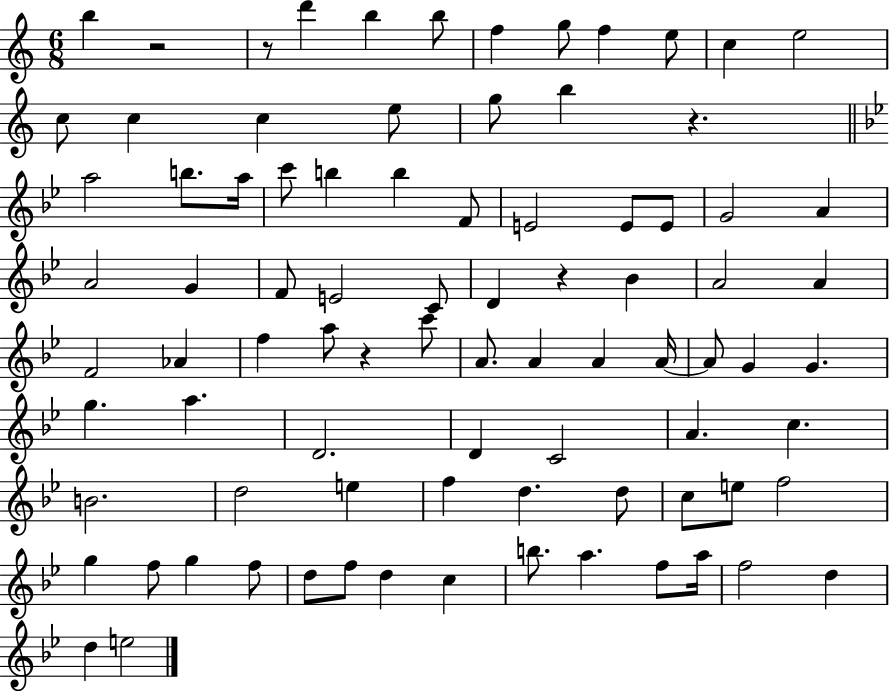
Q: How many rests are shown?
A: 5